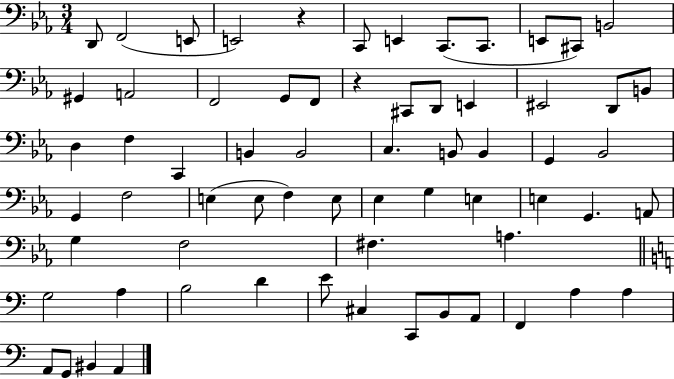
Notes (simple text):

D2/e F2/h E2/e E2/h R/q C2/e E2/q C2/e. C2/e. E2/e C#2/e B2/h G#2/q A2/h F2/h G2/e F2/e R/q C#2/e D2/e E2/q E#2/h D2/e B2/e D3/q F3/q C2/q B2/q B2/h C3/q. B2/e B2/q G2/q Bb2/h G2/q F3/h E3/q E3/e F3/q E3/e Eb3/q G3/q E3/q E3/q G2/q. A2/e G3/q F3/h F#3/q. A3/q. G3/h A3/q B3/h D4/q E4/e C#3/q C2/e B2/e A2/e F2/q A3/q A3/q A2/e G2/e B#2/q A2/q